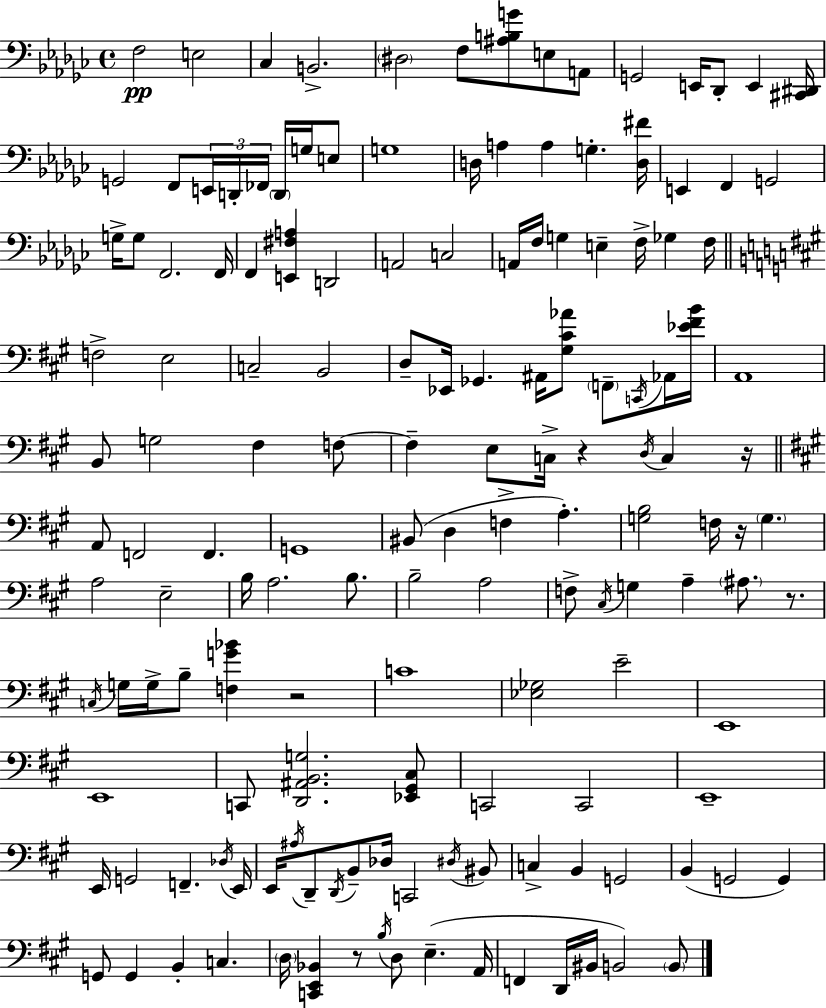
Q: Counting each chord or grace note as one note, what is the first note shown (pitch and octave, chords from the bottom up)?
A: F3